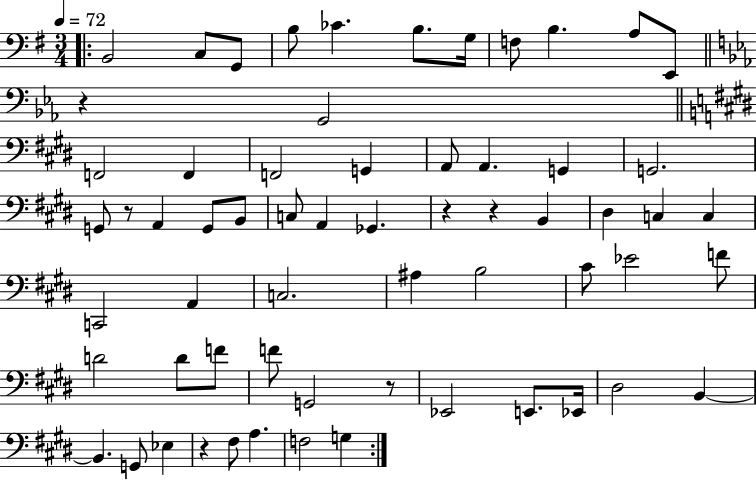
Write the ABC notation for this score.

X:1
T:
M:3/4
L:1/8
Q:1/4=72
K:G clef=bass
|: B,,4 C, G,, | B, _C3 B,3/2 G,/2 | =F, B,3 A, E,, ||
K:Eb clef=bass
z2 G,,4 ||
K:E clef=bass
=F,,4 =F,,2 | =F,,4 =G,,2 | A,, A,,3 =G,,2 | =G,,6 |
=G,, z A,,2 =G,, B,, | =C, A,,2 _G,,3 | z2 z2 B,,2 | D,2 =C,2 =C,2 |
=C,,4 A,,2 | =C,6 | ^A,2 B,4 | C _E4 =F |
=D4 =D =F | =F =G,,4 z | _E,,4 =E,,3/2 _E,,/2 | D,4 B,,2- |
B,,3 =G,, _E,2 | z2 F, A,3 | =F,4 =G,2 :|